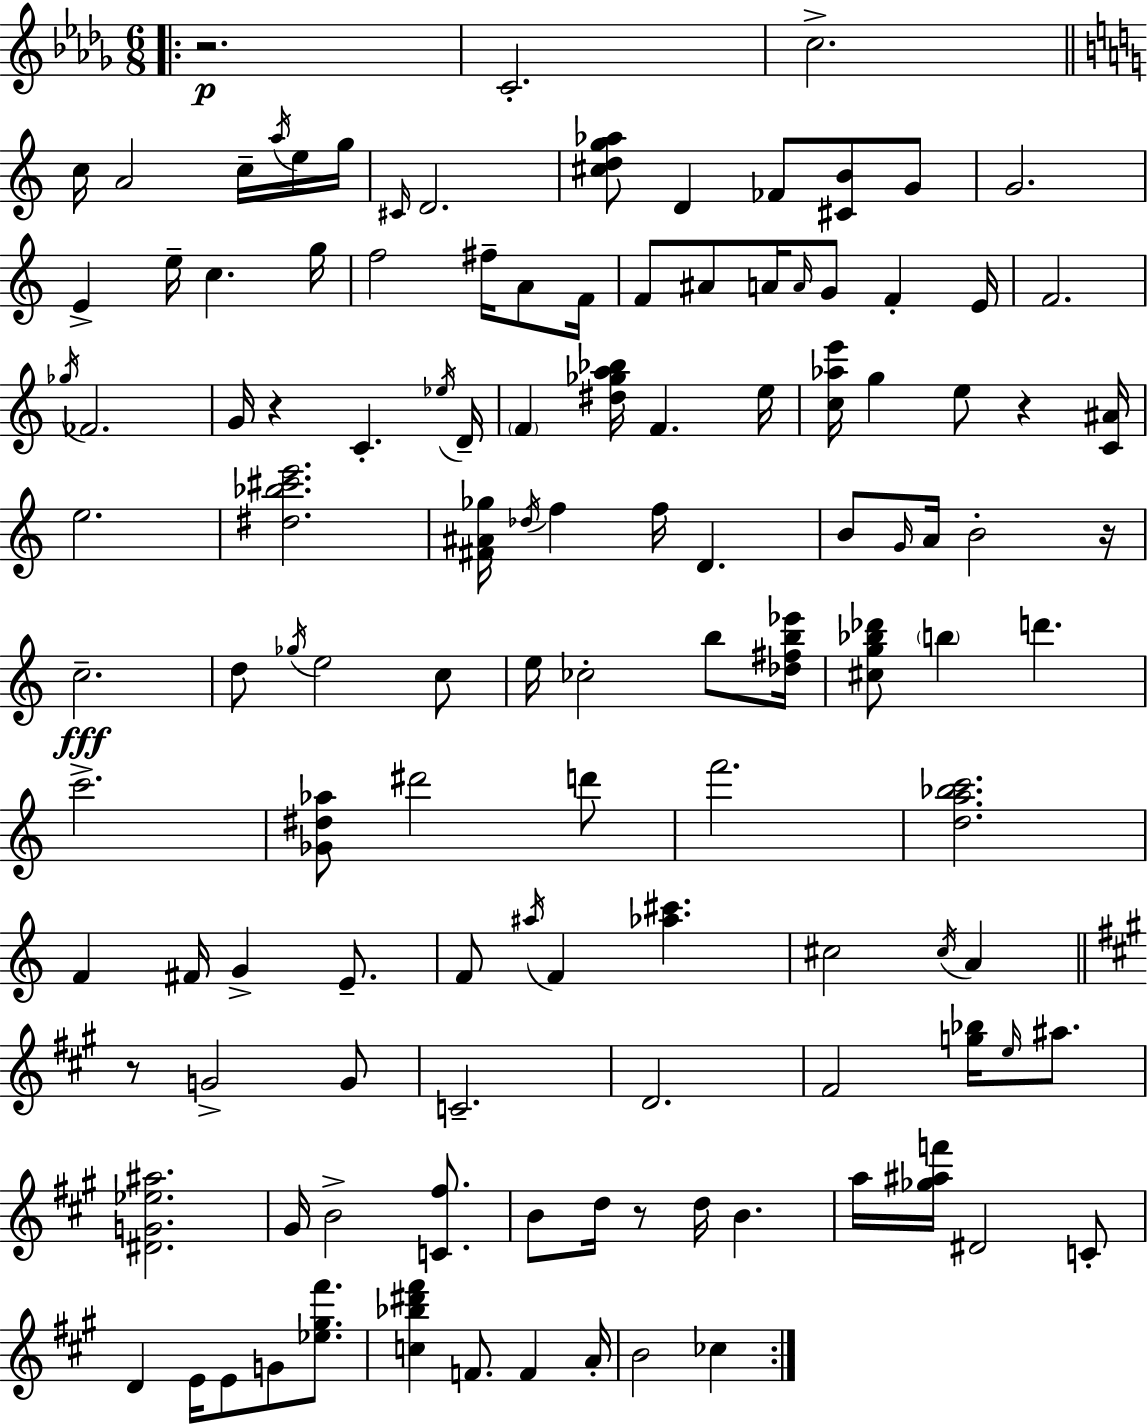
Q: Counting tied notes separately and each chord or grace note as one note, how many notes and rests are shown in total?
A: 123